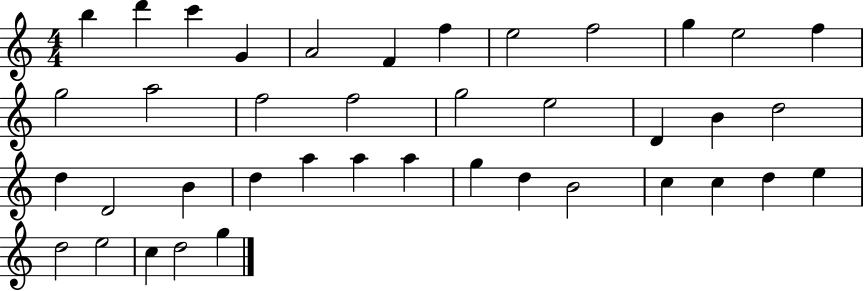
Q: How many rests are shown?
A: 0